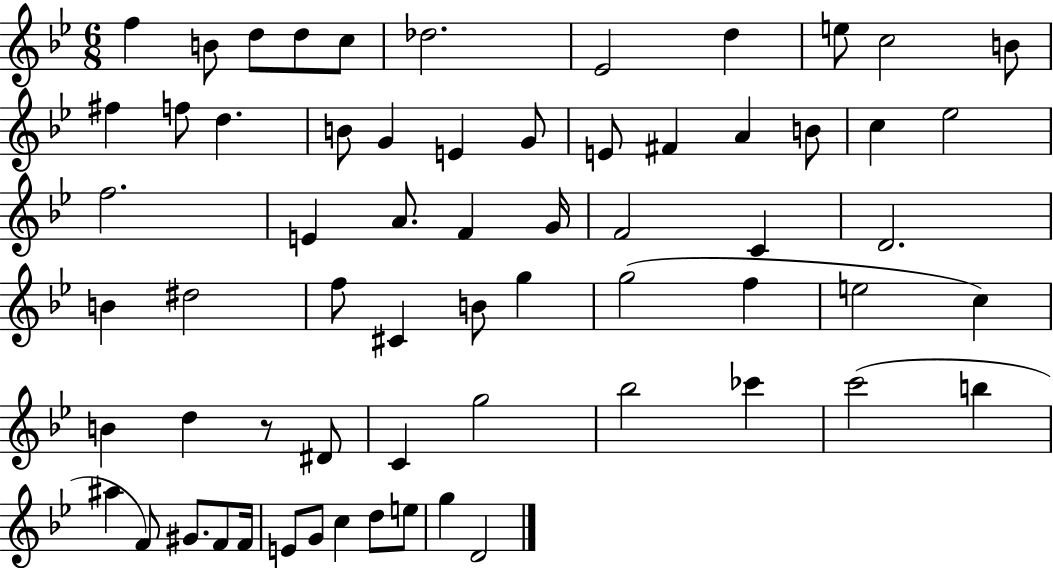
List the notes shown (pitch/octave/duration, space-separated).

F5/q B4/e D5/e D5/e C5/e Db5/h. Eb4/h D5/q E5/e C5/h B4/e F#5/q F5/e D5/q. B4/e G4/q E4/q G4/e E4/e F#4/q A4/q B4/e C5/q Eb5/h F5/h. E4/q A4/e. F4/q G4/s F4/h C4/q D4/h. B4/q D#5/h F5/e C#4/q B4/e G5/q G5/h F5/q E5/h C5/q B4/q D5/q R/e D#4/e C4/q G5/h Bb5/h Cb6/q C6/h B5/q A#5/q F4/e G#4/e. F4/e F4/s E4/e G4/e C5/q D5/e E5/e G5/q D4/h